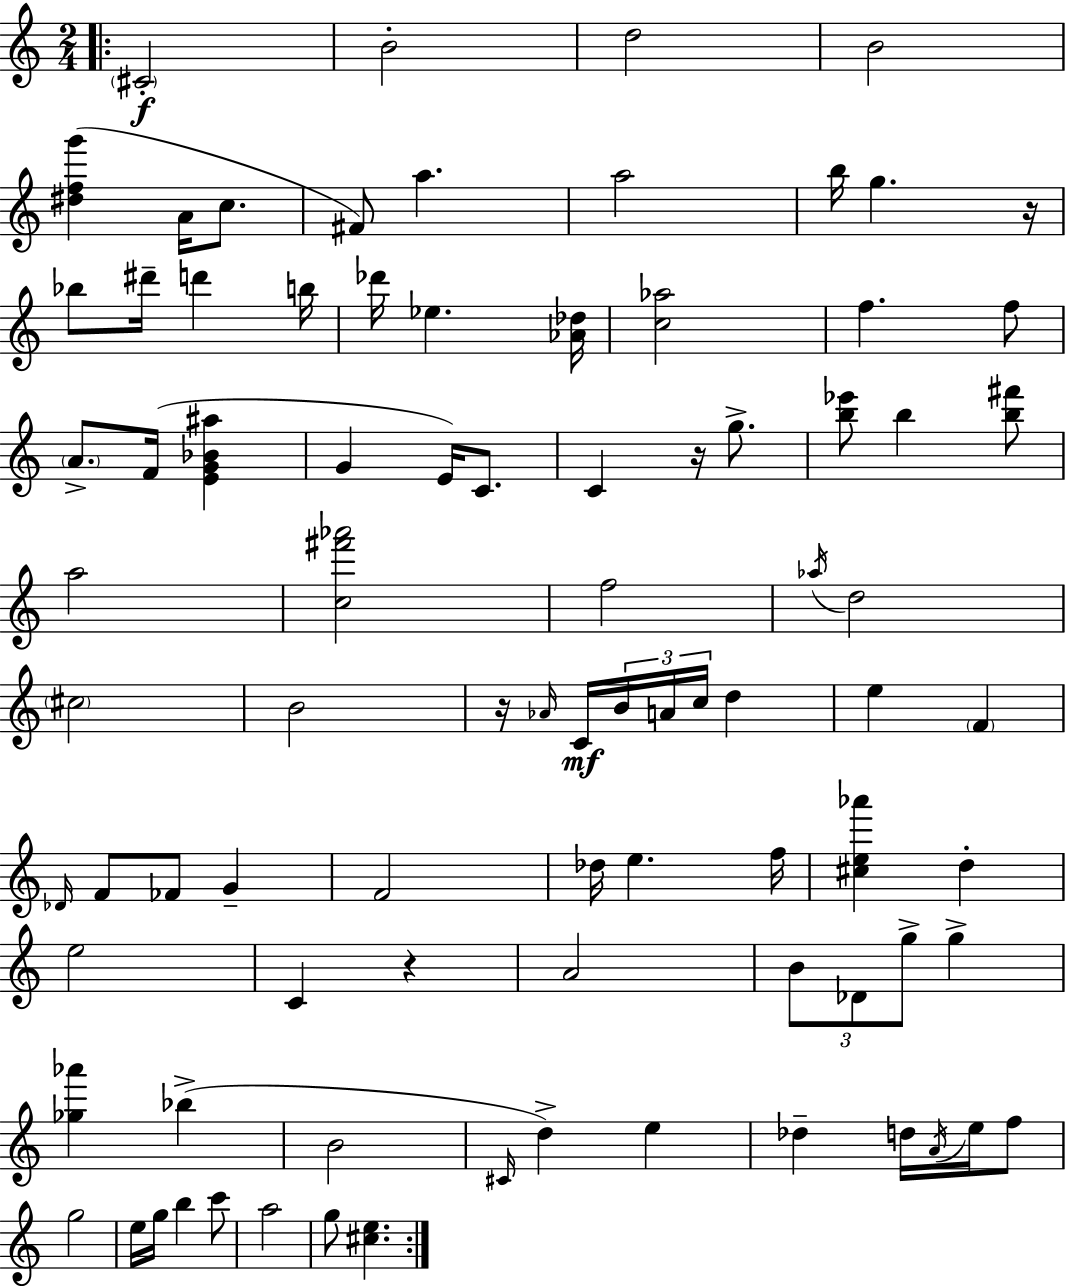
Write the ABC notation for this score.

X:1
T:
M:2/4
L:1/8
K:C
|: !f!.^C4 | .B4 | d4 | B4 |
([^dfg']2 A/2 c3/2 | ^F) a3 | a4 | b/2 g3 z/2 |
_b !tenuto!^d'/2 =d'2 =b/2 | _d'/2 _e3 [_A_d]/2 | [c_a]4 | f3 f |
!accent!A3/2 (F/2 [EG_B^a]2 | G2 E/2) C3/2 | C2 z/2 !accent!g3/2 | [b_e'] b2 [b^f'] |
a4 | [c^f'_a']4 | f4 | {/_a/2} d4 |
^c4 | B4 | z/2 {_A/2} !mf!C/2 (3B/2 =A/2 c/2 d2 | e2 F2 |
{_D/2} F _F !tenuto!G2 | F4 | _d/2 e3 f/2 | [^ce_a']2 .d2 |
e4 | C2 z2 | A4 | (3B _D !accent!g !accent!g2 |
[_g_a']2 (!accent!_b2 | B4 | {^C/2} !accent!d2) e2 | !tenuto!_d2 =d/2 {/A/2} e/2 f |
g4 | e/2 g/2 b2 c' | a4 | g [^ce]3 :|